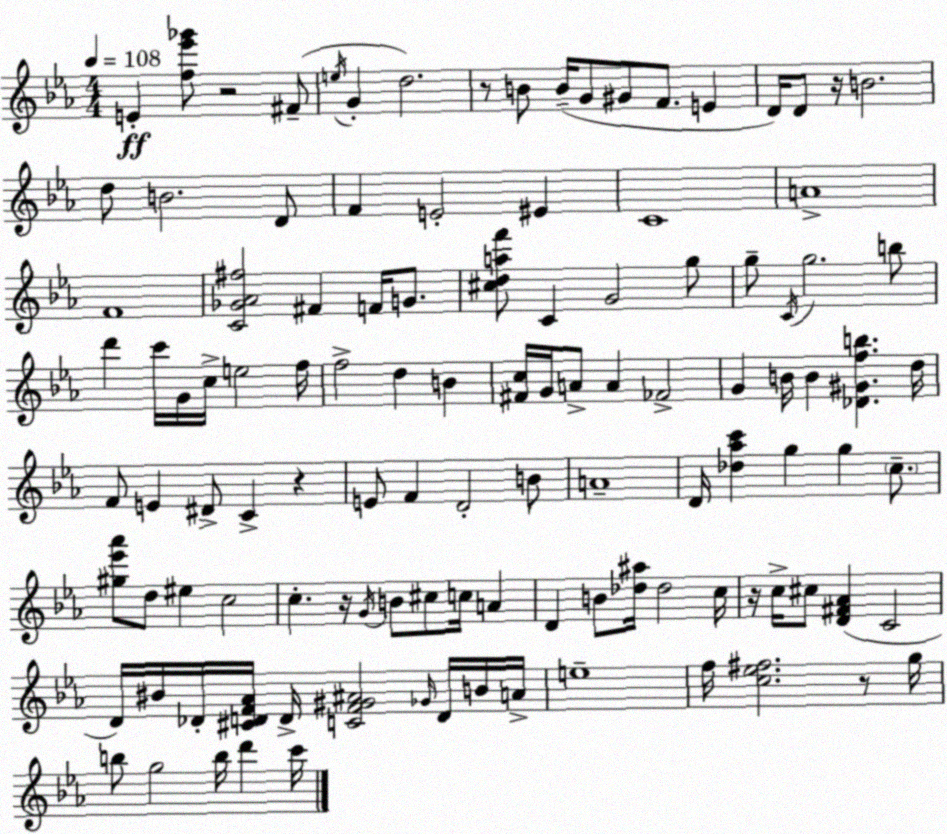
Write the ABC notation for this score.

X:1
T:
M:4/4
L:1/8
Q:1/4=108
K:Cm
!ff!.=E2 [f_e'_g'] z4 (!tenuto!^F | {/=e/2} .G2 d6) | z =B (!tenuto!=B/2 G ^G F3/2 =E2 | D/2) D z/2 =B6 |
d =B6 D | F2 .=E4 ^E2 | C8 | !accent!=A8 |
F8 | [C_GA^f]4 ^F2 =F/2 =G3/2 | [^cd=af'] =C2 G4 g | !tenuto!g {/C/2} g6 =b |
d'2 c'/2 G/2 !accent!c/2 =e4 f/2 | !accent!f4 d2 =B2 | [^Fc]/2 G/2 !accent!=A =A2 !accent!_F4 | G2 =B/2 =B2 [_D^Gf=b]3 =d/2 |
F =E2 !accent!^D !accent!C2 z2 | =E F2 .D4 =B | !tenuto!=A8 | D/2 [_dac']2 g2 g2 !tenuto!c3/2 |
[^ge'a'] d ^e2 c4 | .c3 z/2 {/G/2} =B ^c =c/2 =A2 | D2 =B [_d^a]/2 _d4 c/2 | z/2 !accent!c/2 ^c ([D^FA]2 =C4 |
D/2) ^B/2 ._D/2 [^C=DFA]/2 !accent!=D/2 [=CF^G^A]4 {_G/2} =D/2 =B/2 !accent!=A/2 | !tenuto!=e8 | f/2 [ce^f]6 z g/2 | =b g4 =b/2 d'2 c'/2 |]